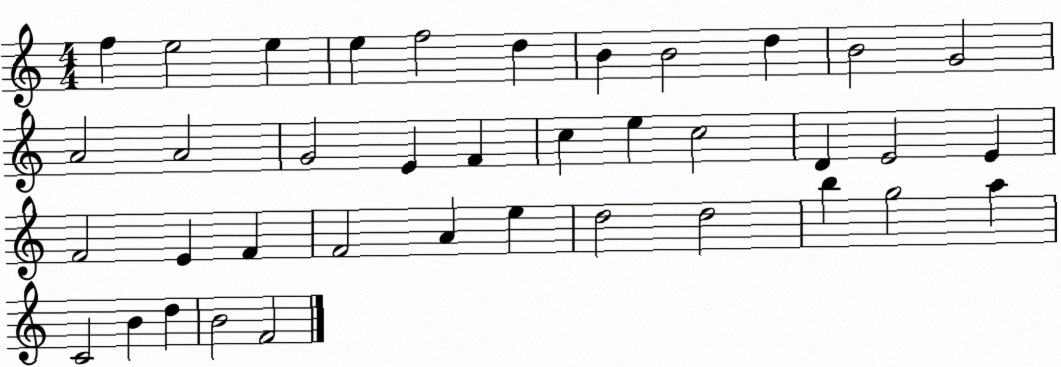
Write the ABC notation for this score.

X:1
T:
M:4/4
L:1/8
K:C
f2 e4 e2 | e2 f4 d2 | B2 B4 d2 | B4 G4 |
A4 A4 | G4 E2 F2 | c2 e2 c4 | D2 E4 E2 |
F4 E2 F2 | F4 A2 e2 | d4 d4 | b2 g4 a2 |
C4 B2 d2 | B4 F4 |]